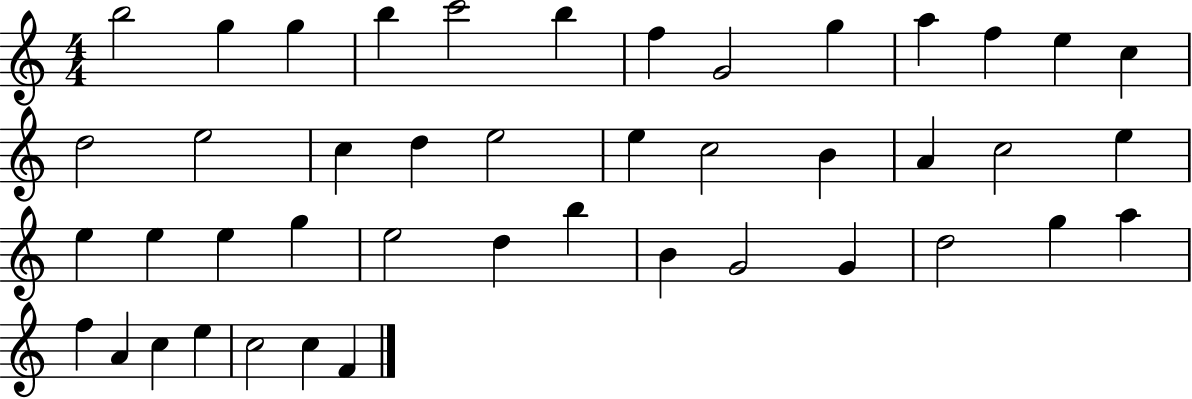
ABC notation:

X:1
T:
M:4/4
L:1/8
K:C
b4 g2 g2 | b2 c'4 b2 | f2 G4 g2 | a2 f2 e2 c2 |
d4 e4 | c2 d2 e4 | e2 c4 B2 | A2 c4 e2 |
e2 e2 e2 g2 | e4 d2 b2 | B2 G4 G2 | d4 g2 a2 |
f2 A2 c2 e2 | c4 c2 F2 |]